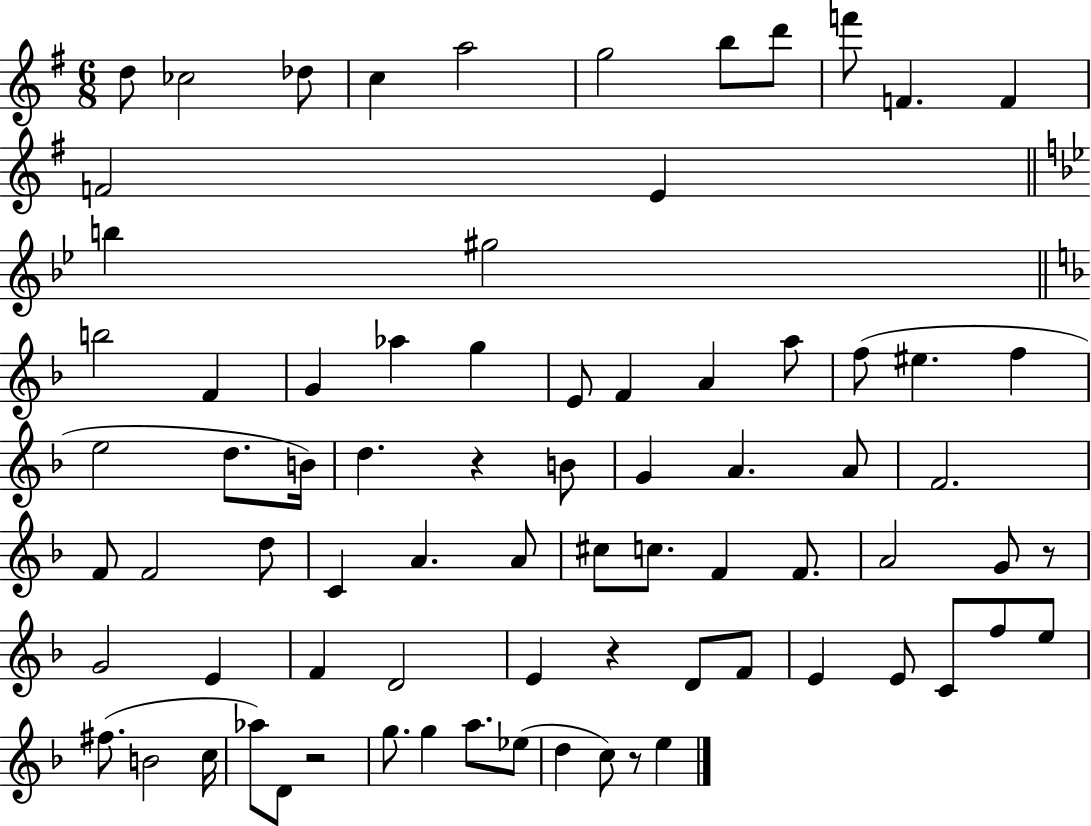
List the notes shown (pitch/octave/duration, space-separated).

D5/e Cb5/h Db5/e C5/q A5/h G5/h B5/e D6/e F6/e F4/q. F4/q F4/h E4/q B5/q G#5/h B5/h F4/q G4/q Ab5/q G5/q E4/e F4/q A4/q A5/e F5/e E#5/q. F5/q E5/h D5/e. B4/s D5/q. R/q B4/e G4/q A4/q. A4/e F4/h. F4/e F4/h D5/e C4/q A4/q. A4/e C#5/e C5/e. F4/q F4/e. A4/h G4/e R/e G4/h E4/q F4/q D4/h E4/q R/q D4/e F4/e E4/q E4/e C4/e F5/e E5/e F#5/e. B4/h C5/s Ab5/e D4/e R/h G5/e. G5/q A5/e. Eb5/e D5/q C5/e R/e E5/q